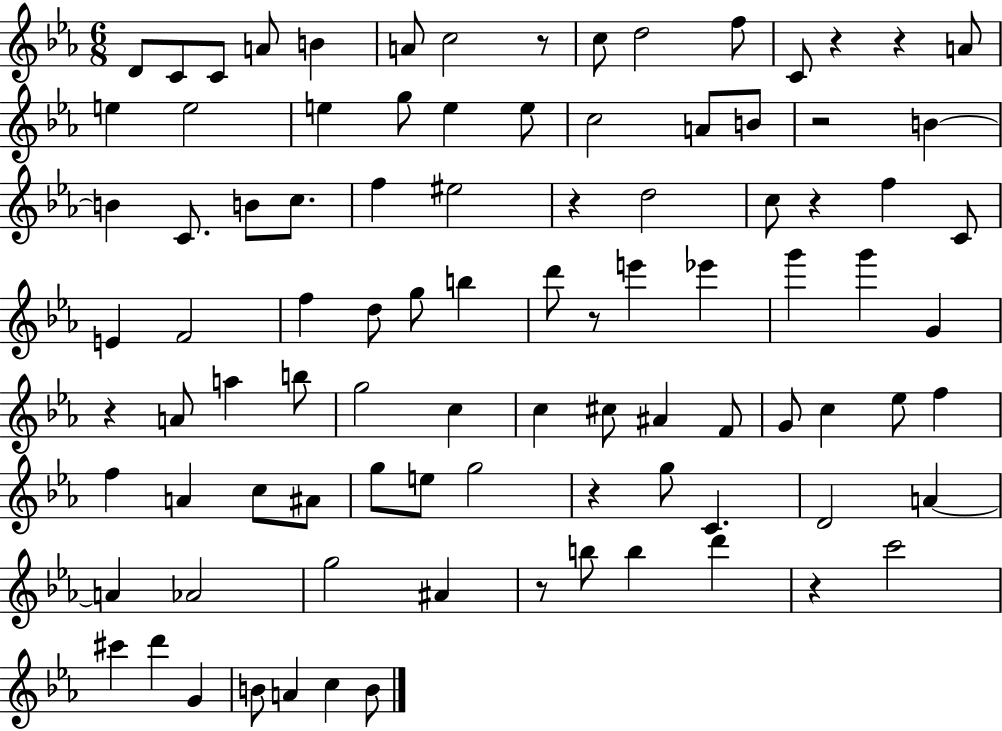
D4/e C4/e C4/e A4/e B4/q A4/e C5/h R/e C5/e D5/h F5/e C4/e R/q R/q A4/e E5/q E5/h E5/q G5/e E5/q E5/e C5/h A4/e B4/e R/h B4/q B4/q C4/e. B4/e C5/e. F5/q E#5/h R/q D5/h C5/e R/q F5/q C4/e E4/q F4/h F5/q D5/e G5/e B5/q D6/e R/e E6/q Eb6/q G6/q G6/q G4/q R/q A4/e A5/q B5/e G5/h C5/q C5/q C#5/e A#4/q F4/e G4/e C5/q Eb5/e F5/q F5/q A4/q C5/e A#4/e G5/e E5/e G5/h R/q G5/e C4/q. D4/h A4/q A4/q Ab4/h G5/h A#4/q R/e B5/e B5/q D6/q R/q C6/h C#6/q D6/q G4/q B4/e A4/q C5/q B4/e